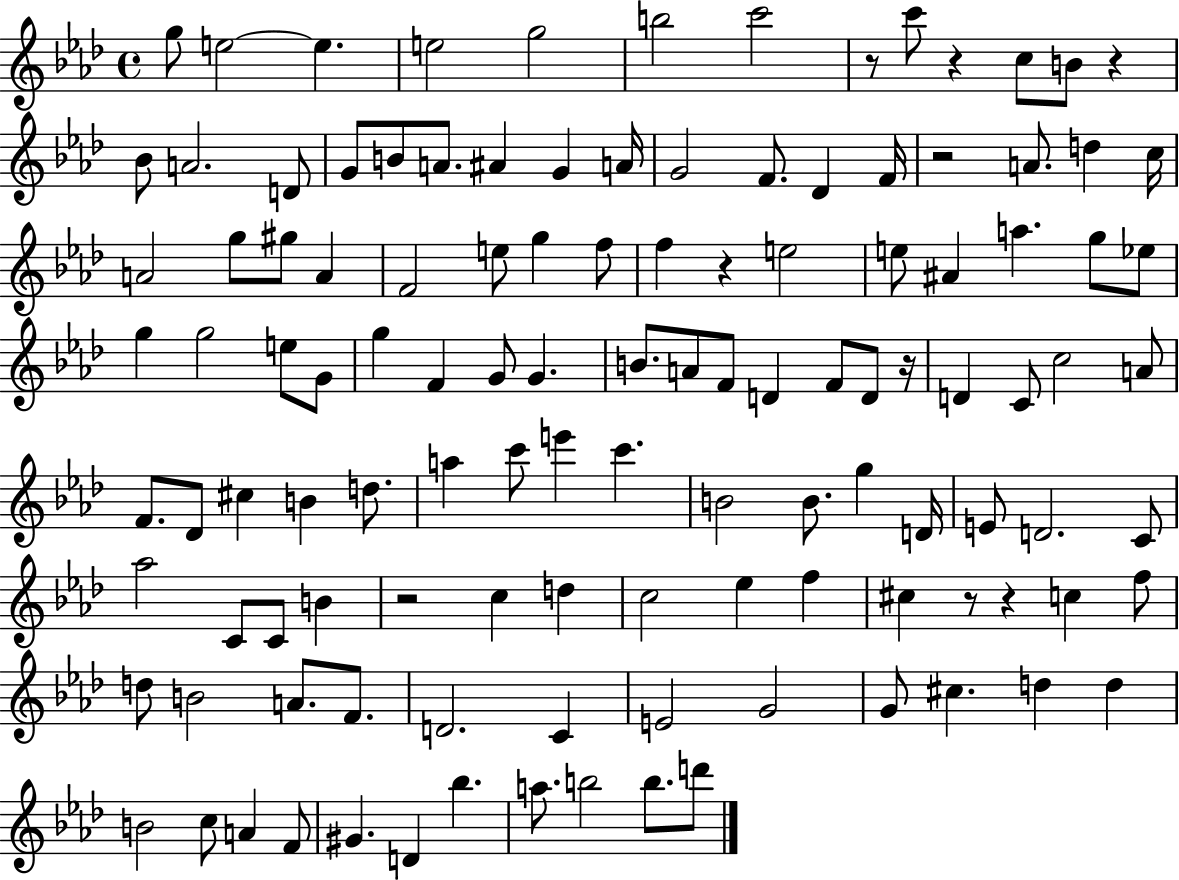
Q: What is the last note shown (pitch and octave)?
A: D6